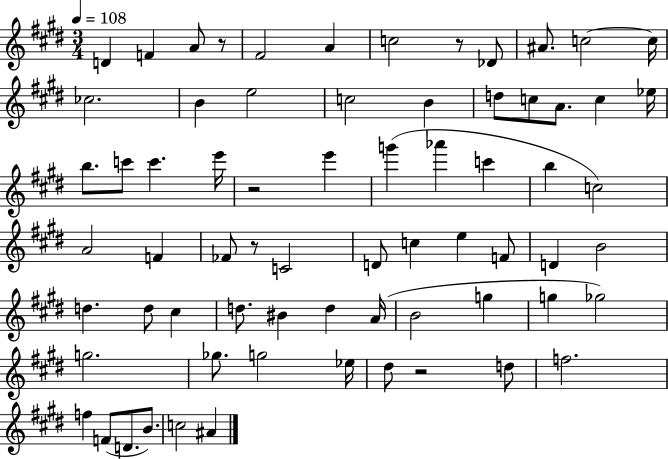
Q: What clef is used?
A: treble